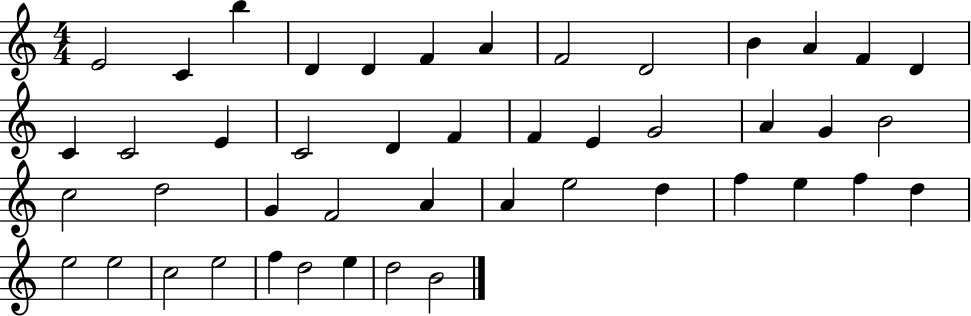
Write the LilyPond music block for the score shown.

{
  \clef treble
  \numericTimeSignature
  \time 4/4
  \key c \major
  e'2 c'4 b''4 | d'4 d'4 f'4 a'4 | f'2 d'2 | b'4 a'4 f'4 d'4 | \break c'4 c'2 e'4 | c'2 d'4 f'4 | f'4 e'4 g'2 | a'4 g'4 b'2 | \break c''2 d''2 | g'4 f'2 a'4 | a'4 e''2 d''4 | f''4 e''4 f''4 d''4 | \break e''2 e''2 | c''2 e''2 | f''4 d''2 e''4 | d''2 b'2 | \break \bar "|."
}